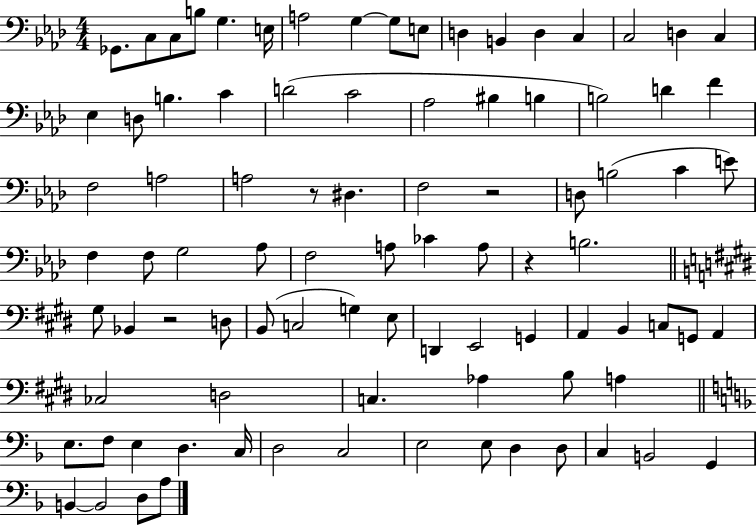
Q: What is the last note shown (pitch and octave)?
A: A3